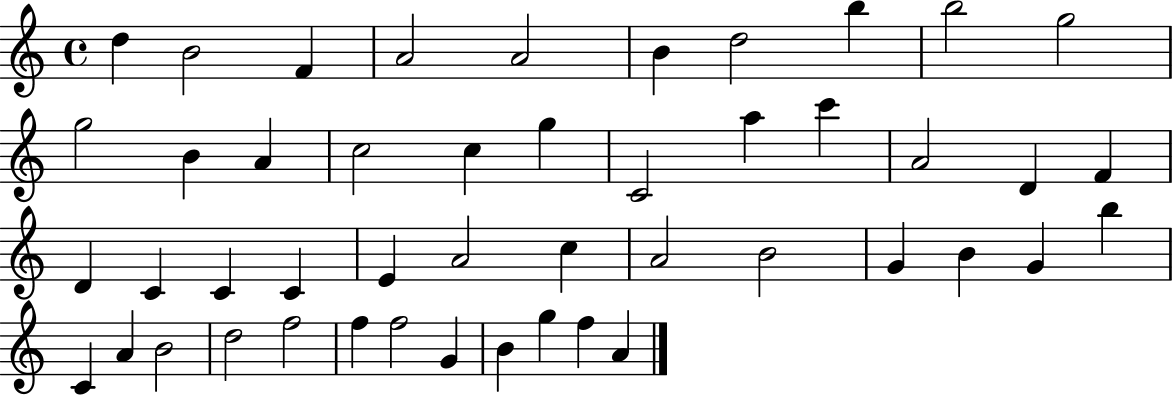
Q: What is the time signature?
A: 4/4